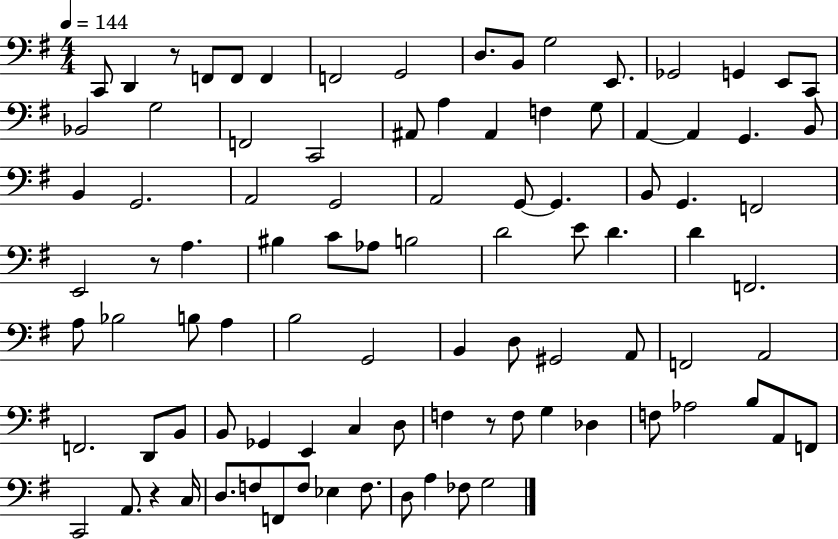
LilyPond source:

{
  \clef bass
  \numericTimeSignature
  \time 4/4
  \key g \major
  \tempo 4 = 144
  c,8 d,4 r8 f,8 f,8 f,4 | f,2 g,2 | d8. b,8 g2 e,8. | ges,2 g,4 e,8 c,8 | \break bes,2 g2 | f,2 c,2 | ais,8 a4 ais,4 f4 g8 | a,4~ a,4 g,4. b,8 | \break b,4 g,2. | a,2 g,2 | a,2 g,8~ g,4. | b,8 g,4. f,2 | \break e,2 r8 a4. | bis4 c'8 aes8 b2 | d'2 e'8 d'4. | d'4 f,2. | \break a8 bes2 b8 a4 | b2 g,2 | b,4 d8 gis,2 a,8 | f,2 a,2 | \break f,2. d,8 b,8 | b,8 ges,4 e,4 c4 d8 | f4 r8 f8 g4 des4 | f8 aes2 b8 a,8 f,8 | \break c,2 a,8. r4 c16 | d8. f8 f,8 f8 ees4 f8. | d8 a4 fes8 g2 | \bar "|."
}